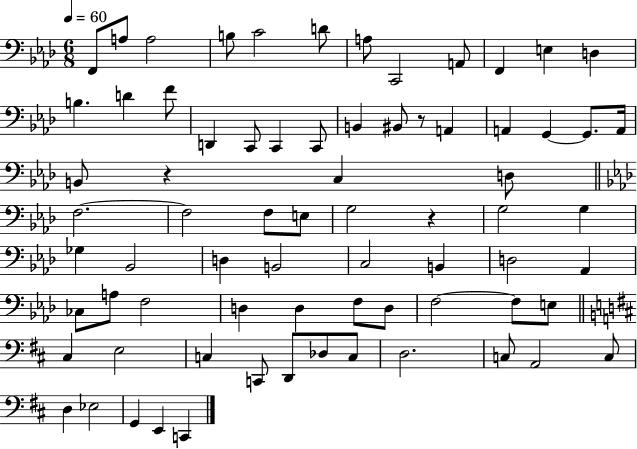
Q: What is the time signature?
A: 6/8